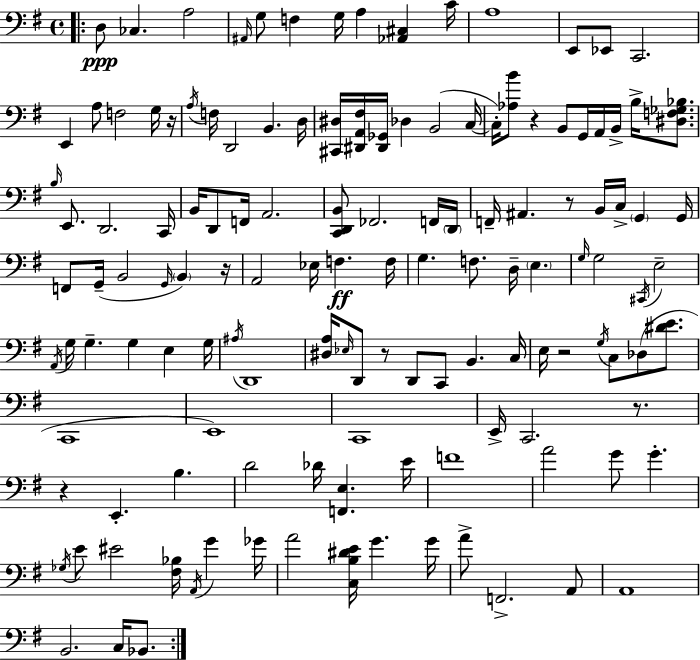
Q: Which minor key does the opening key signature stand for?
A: E minor